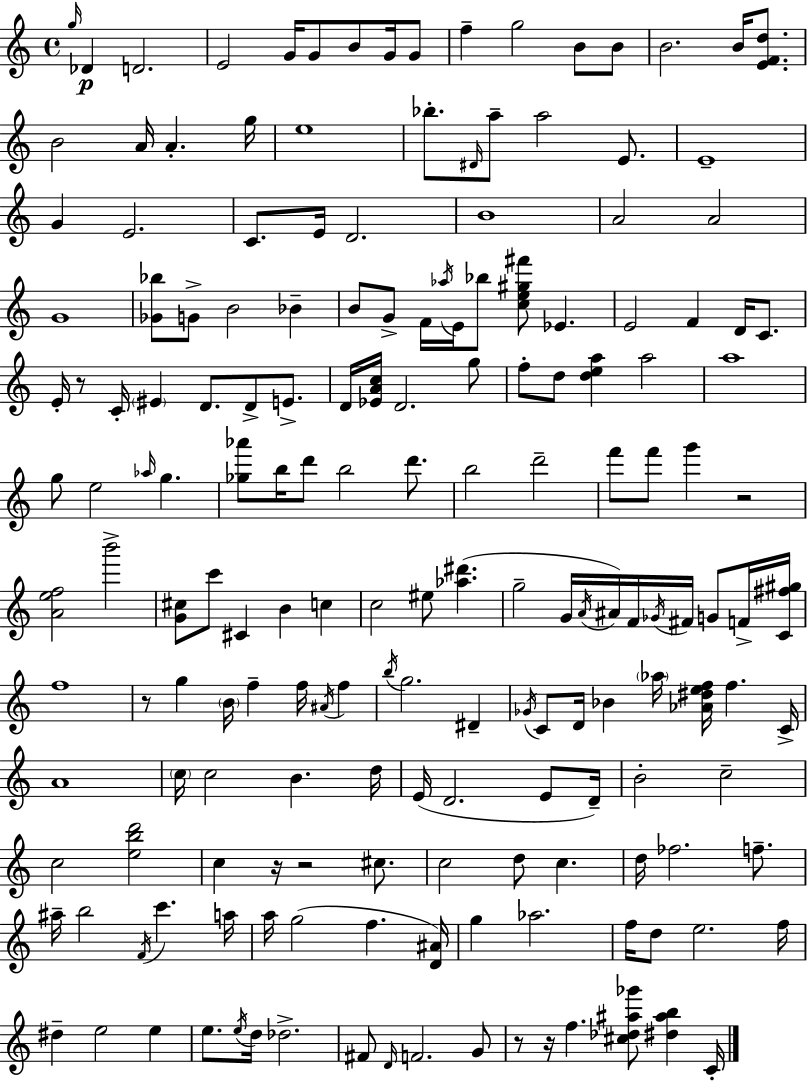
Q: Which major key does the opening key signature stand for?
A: C major